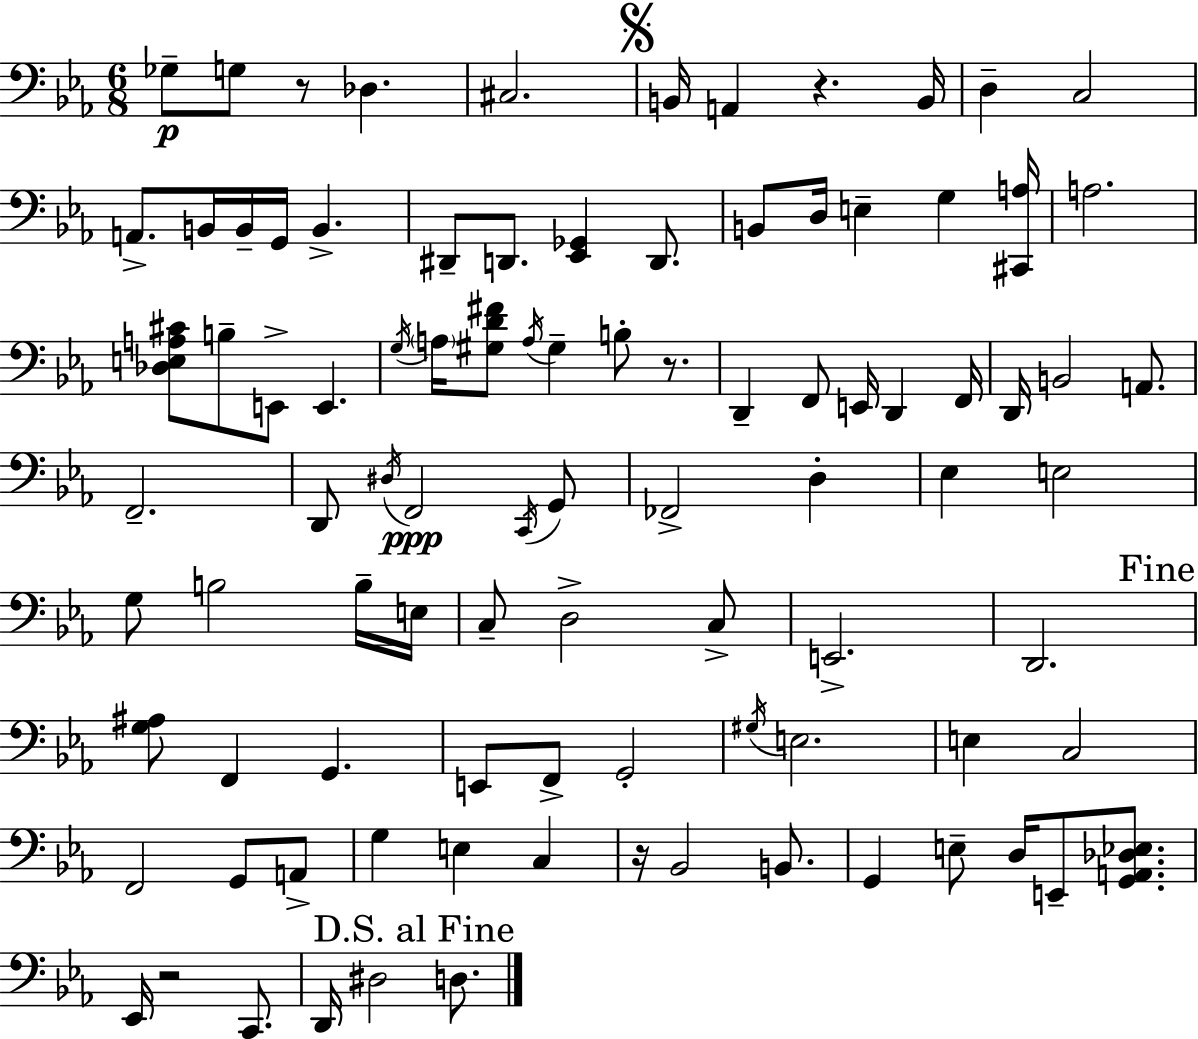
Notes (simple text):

Gb3/e G3/e R/e Db3/q. C#3/h. B2/s A2/q R/q. B2/s D3/q C3/h A2/e. B2/s B2/s G2/s B2/q. D#2/e D2/e. [Eb2,Gb2]/q D2/e. B2/e D3/s E3/q G3/q [C#2,A3]/s A3/h. [Db3,E3,A3,C#4]/e B3/e E2/e E2/q. {G3/s} A3/s [G#3,D4,F#4]/e {A3/s} G#3/q B3/e R/e. D2/q F2/e E2/s D2/q F2/s D2/s B2/h A2/e. F2/h. D2/e {D#3/s} F2/h {C2/s} G2/e Fb2/h D3/q Eb3/q E3/h G3/e B3/h B3/s E3/s C3/e D3/h C3/e E2/h. D2/h. [G3,A#3]/e F2/q G2/q. E2/e F2/e G2/h {G#3/s} E3/h. E3/q C3/h F2/h G2/e A2/e G3/q E3/q C3/q R/s Bb2/h B2/e. G2/q E3/e D3/s E2/e [G2,A2,Db3,Eb3]/e. Eb2/s R/h C2/e. D2/s D#3/h D3/e.